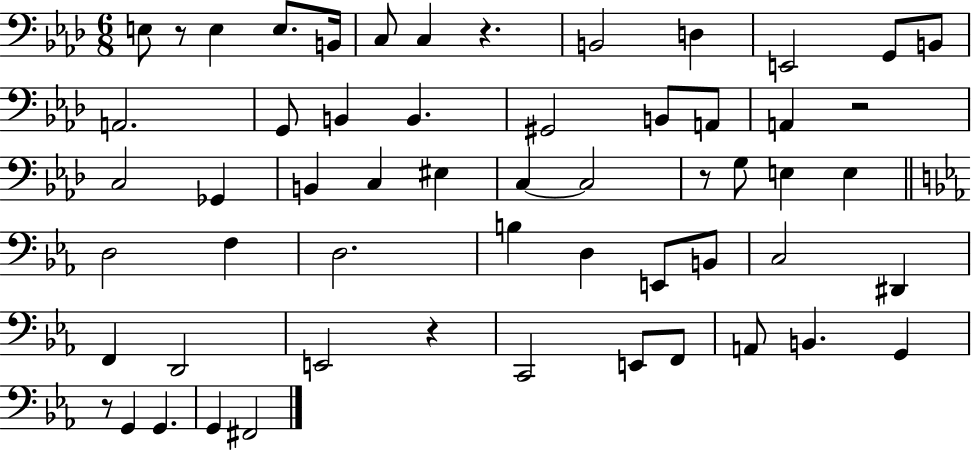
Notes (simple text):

E3/e R/e E3/q E3/e. B2/s C3/e C3/q R/q. B2/h D3/q E2/h G2/e B2/e A2/h. G2/e B2/q B2/q. G#2/h B2/e A2/e A2/q R/h C3/h Gb2/q B2/q C3/q E#3/q C3/q C3/h R/e G3/e E3/q E3/q D3/h F3/q D3/h. B3/q D3/q E2/e B2/e C3/h D#2/q F2/q D2/h E2/h R/q C2/h E2/e F2/e A2/e B2/q. G2/q R/e G2/q G2/q. G2/q F#2/h